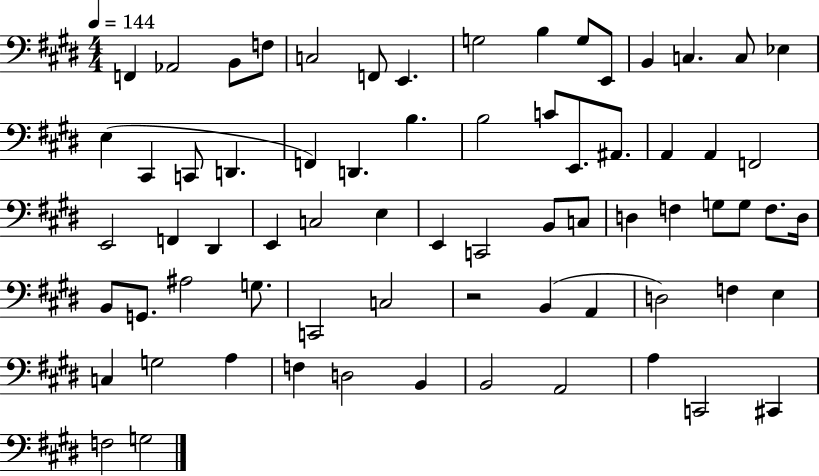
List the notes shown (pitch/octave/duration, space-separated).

F2/q Ab2/h B2/e F3/e C3/h F2/e E2/q. G3/h B3/q G3/e E2/e B2/q C3/q. C3/e Eb3/q E3/q C#2/q C2/e D2/q. F2/q D2/q. B3/q. B3/h C4/e E2/e. A#2/e. A2/q A2/q F2/h E2/h F2/q D#2/q E2/q C3/h E3/q E2/q C2/h B2/e C3/e D3/q F3/q G3/e G3/e F3/e. D3/s B2/e G2/e. A#3/h G3/e. C2/h C3/h R/h B2/q A2/q D3/h F3/q E3/q C3/q G3/h A3/q F3/q D3/h B2/q B2/h A2/h A3/q C2/h C#2/q F3/h G3/h